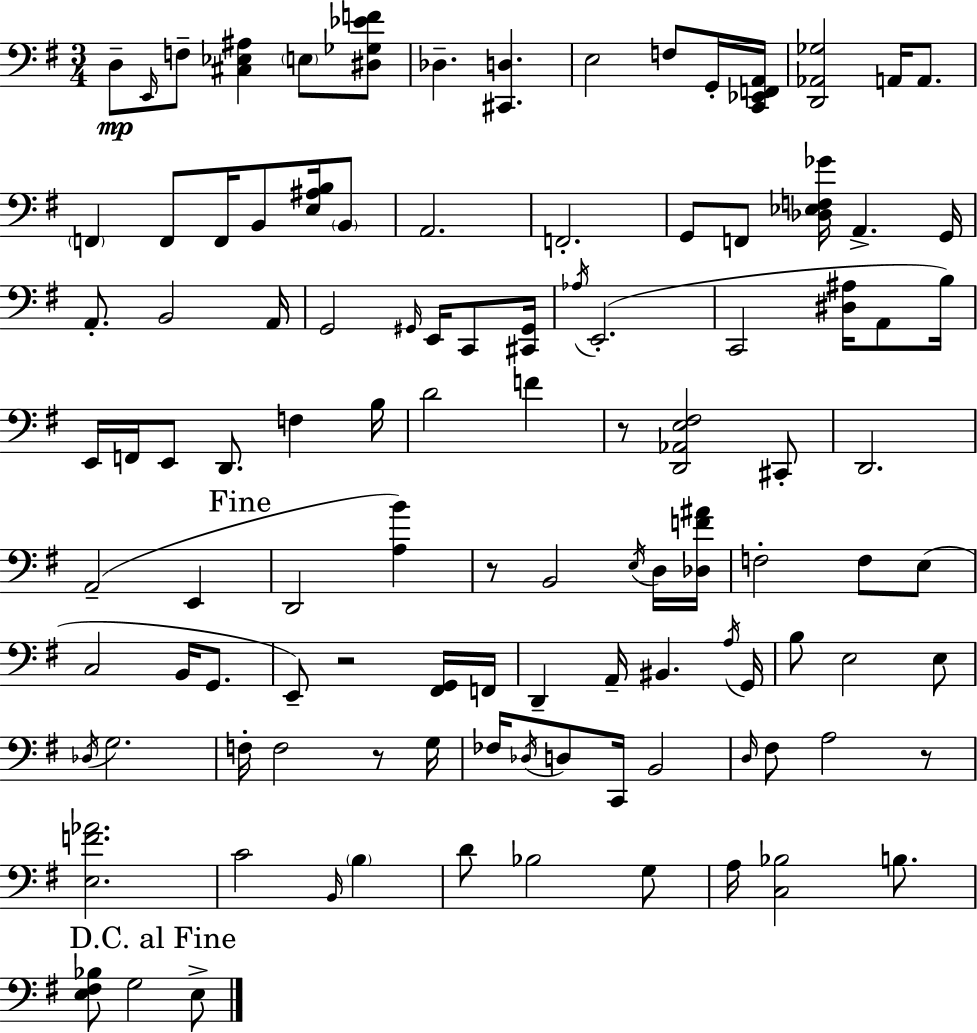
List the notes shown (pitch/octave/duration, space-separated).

D3/e {E2/s} F3/e [C#3,Eb3,A#3]/q E3/e [D#3,Gb3,Eb4,F4]/e Db3/q. [C#2,D3]/q. E3/h F3/e G2/s [C2,Eb2,F2,A2]/s [D2,Ab2,Gb3]/h A2/s A2/e. F2/q F2/e F2/s B2/e [E3,A#3,B3]/s B2/e A2/h. F2/h. G2/e F2/e [Db3,Eb3,F3,Gb4]/s A2/q. G2/s A2/e. B2/h A2/s G2/h {G#2/s} E2/s C2/e [C#2,G#2]/s {Ab3/s} E2/h. C2/h [D#3,A#3]/s A2/e B3/s E2/s F2/s E2/e D2/e. F3/q B3/s D4/h F4/q R/e [D2,Ab2,E3,F#3]/h C#2/e D2/h. A2/h E2/q D2/h [A3,B4]/q R/e B2/h {E3/s} D3/s [Db3,F4,A#4]/s F3/h F3/e E3/e C3/h B2/s G2/e. E2/e R/h [F#2,G2]/s F2/s D2/q A2/s B#2/q. {A3/s} G2/s B3/e E3/h E3/e {Db3/s} G3/h. F3/s F3/h R/e G3/s Fb3/s {Db3/s} D3/e C2/s B2/h {D3/s} F#3/e A3/h R/e [E3,F4,Ab4]/h. C4/h {B2/s} B3/q D4/e Bb3/h G3/e A3/s [C3,Bb3]/h B3/e. [E3,F#3,Bb3]/e G3/h E3/e